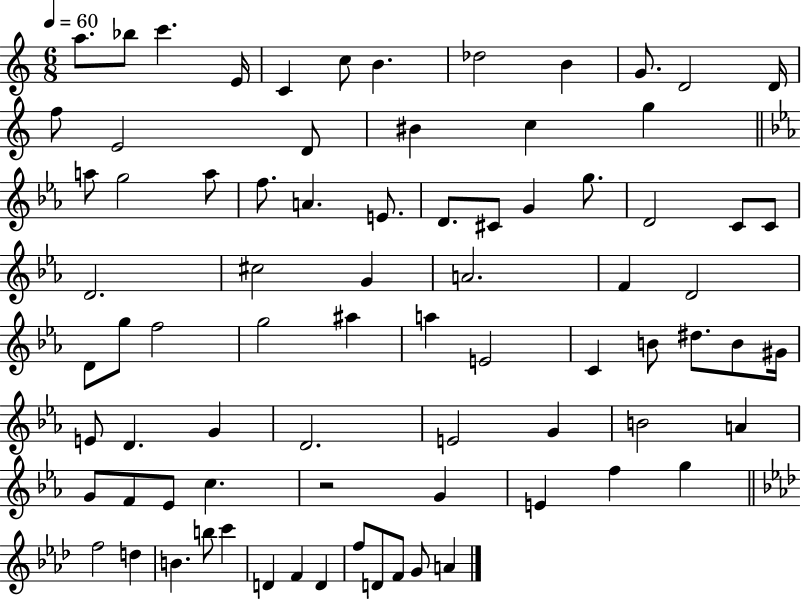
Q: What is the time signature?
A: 6/8